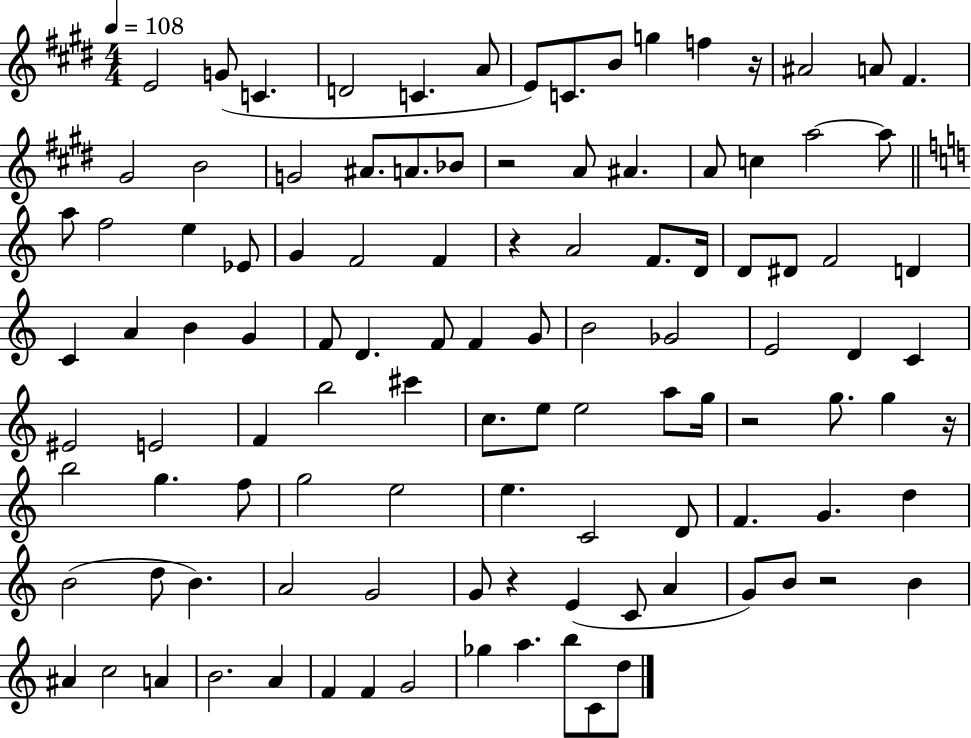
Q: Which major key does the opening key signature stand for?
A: E major